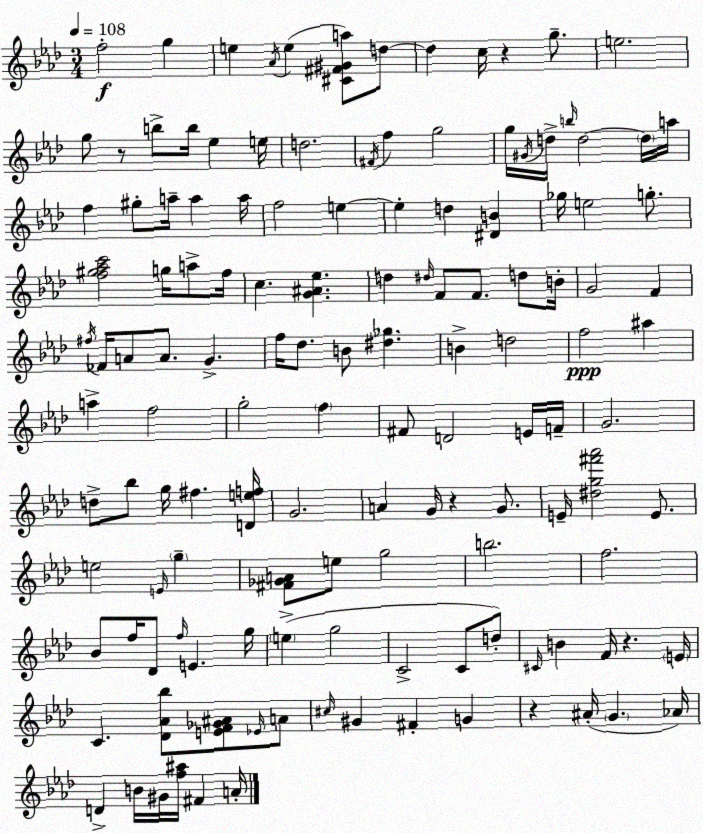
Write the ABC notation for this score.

X:1
T:
M:3/4
L:1/8
Q:1/4=108
K:Ab
!f!.f4 g2 | =e2 {/A/2} (=e2 [^C^F^G=a]) =d- | =d2 c/2 z2 !tenuto!g3/2 | =e6 |
g z !accent!=b =b/2 e2 =e/2 | =d6 | {/^F/2} =f2 g4 | g/2 {/^G/2} !accent!=d/2 {=b/2} =d4- =d/2 =a/2 |
f2 .^g !tenuto!=a/2 =a2 =a/2 | f4 =e2- | .=e2 =d2 [^D=B]2 | _g/2 =e4 .=g3/2 |
[f^gac']4 =g/2 !accent!=a f/2 | c3 [G^Ae]3 | =d2 {^d/2} F F3/2 =d .=B/2 | G4 F2 |
{/^f/2} _F/2 =A =A3/2 !accent!G3 | f/2 d3/2 =B [^d_g]3 | !accent!=B2 =d4 | !ppp!f4 ^a2 |
!accent!=a2 f4 | .g4 f2 | ^F =D4 =E/2 !tenuto!=F/2 | G6 |
!accent!=d b g/2 ^f3 [=D=e=f]/2 | G6 | =A2 G/2 z2 G3/2 | !tenuto!=E/2 [^dg^f'a']4 =E3/2 |
=e4 {=E/2} !tenuto!g2 | [^F_G=A] =e =g4 | =b6 | f6 |
B f/2 D {f/2} =E3 g/2 | (!accent!=e2 g4 | !accent!C4 C .=d) | {^C/2} =B2 F/2 z3 =E/2 |
C3 [DAb] [=EF_G^A] {_E/2} =A | {^c/2} ^G2 .^F2 =G2 | z2 (.^A/2 G3 _A/2) | !accent!=D2 =B/2 ^G/2 [f^a]/2 ^F2 .=A/2 |]